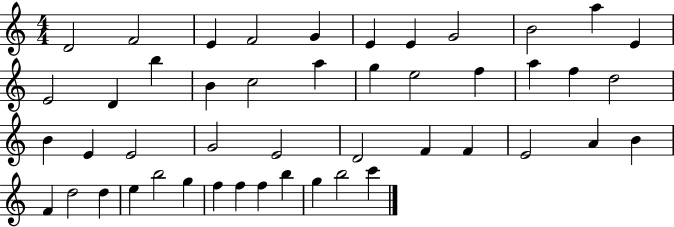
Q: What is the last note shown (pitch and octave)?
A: C6